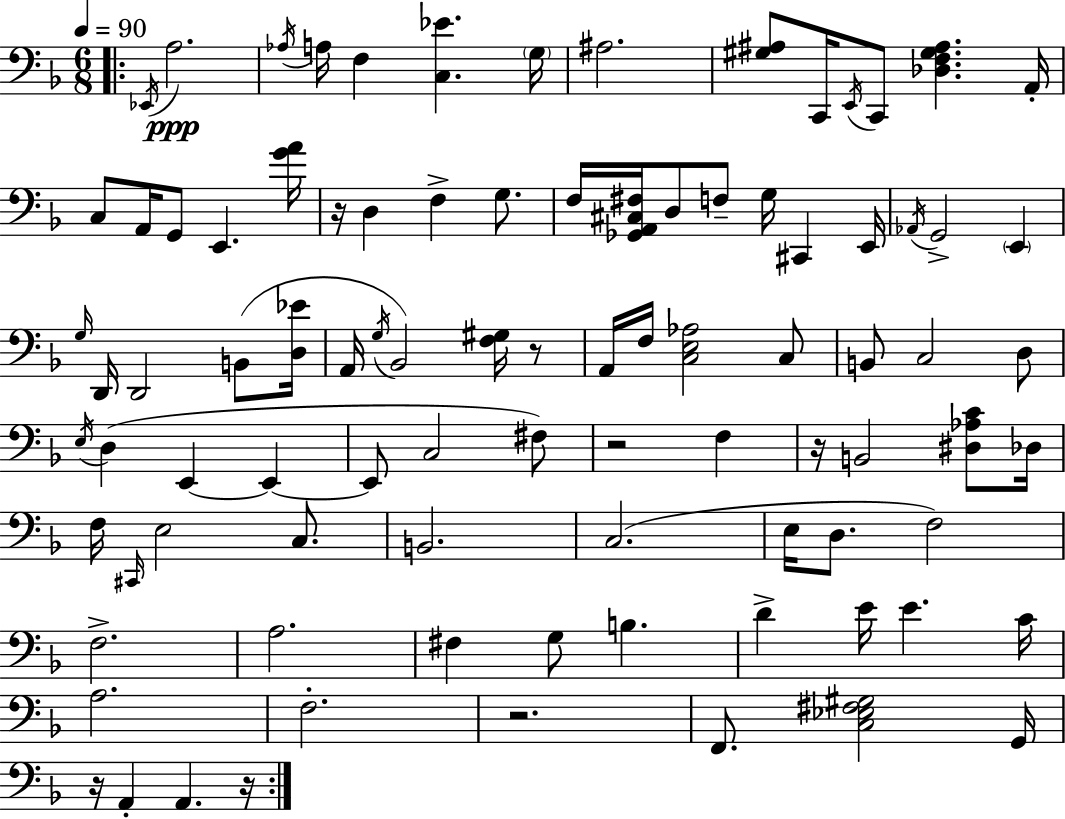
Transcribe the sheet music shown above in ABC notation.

X:1
T:
M:6/8
L:1/8
Q:1/4=90
K:F clef=bass
|: {/_E,,/2} !ppp!A,6 | {/_A,/2} =A,/2 F,2 [C,_E]3 G,/2 | ^A,6 | [^G,^A,] C,,/2 {/E,,/2} C,, [_D,F,^G,^A,]3 .=A,,/2 |
C, A,,/2 G,, E,,3 [GA]/2 | z/2 D,2 !accent!F,2 G,3/2 | F,/2 [_G,,A,,^C,^F,]/2 D, !tenuto!=F, =G,/2 ^C,,2 E,,/2 | {/_A,,/2} !accent!G,,4 E,,2 |
{G,/2} D,,/2 D,,4 (=B,, [D,_E]/2 | A,,/2 {/G,/2} B,,4) [F,^G,]/2 z | A,,/2 F,/2 [C,E,_A,]4 C, | =B,, C,4 D, |
{/E,/2} (D,2 E,,2- E,,2- | E,, C,4 ^F,) | z4 F,2 | z/2 =B,,4 [^D,_A,C] _D,/2 |
F,/2 {^C,,/2} E,4 =C,3/2 | =B,,6 | (C,6 | E,/2 D,3/2 F,4) |
!accent!F,6 | A,6 | ^F,2 G, =B,3 | !accent!D2 E/2 E3 C/2 |
A,6 | .F,6 | z6 | F,,3/2 [C,_E,^F,^G,]4 =G,,/2 |
z/2 .A,,2 A,,3 z/2 :|